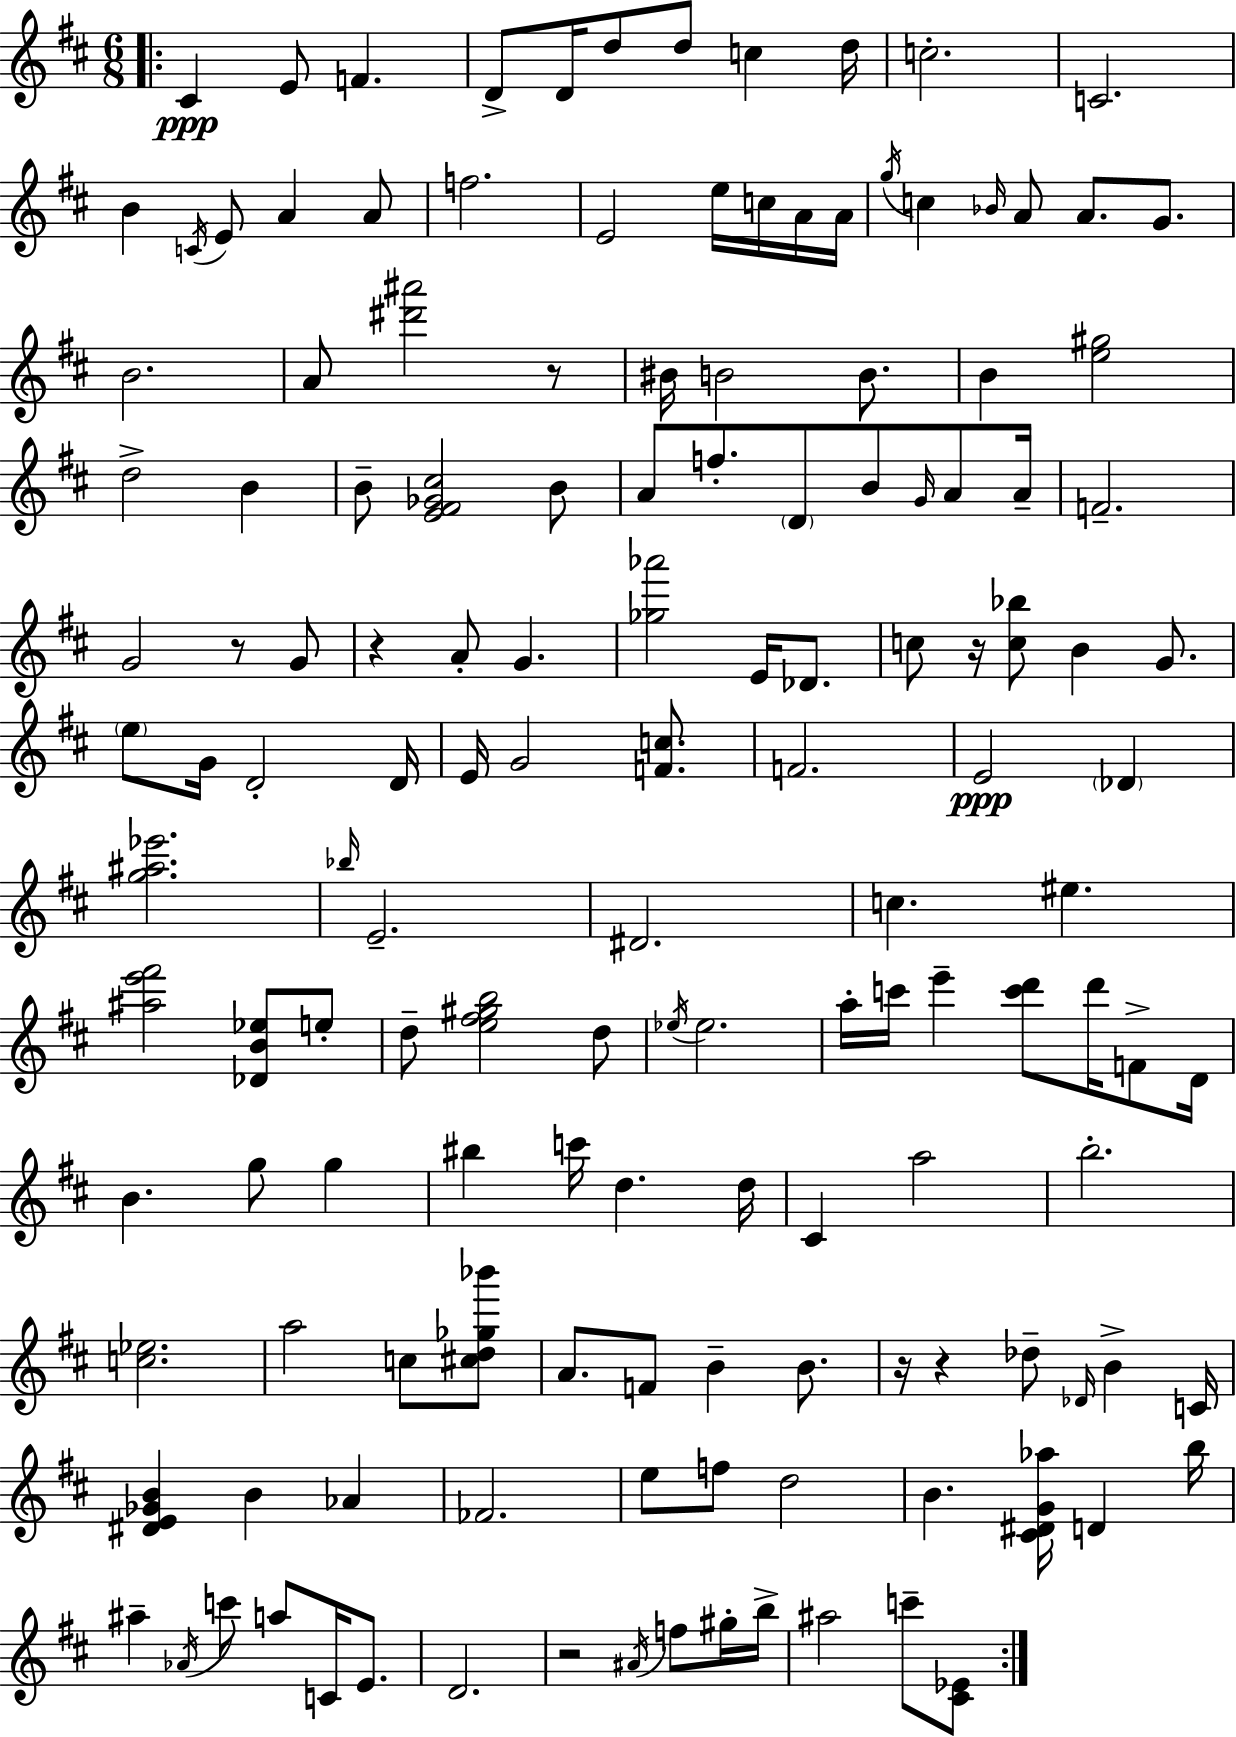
{
  \clef treble
  \numericTimeSignature
  \time 6/8
  \key d \major
  \repeat volta 2 { \bar ".|:" cis'4\ppp e'8 f'4. | d'8-> d'16 d''8 d''8 c''4 d''16 | c''2.-. | c'2. | \break b'4 \acciaccatura { c'16 } e'8 a'4 a'8 | f''2. | e'2 e''16 c''16 a'16 a'16 | \acciaccatura { g''16 } c''4 \grace { bes'16 } a'8 a'8. g'8. | \break b'2. | a'8 <dis''' ais'''>2 r8 | bis'16 b'2 b'8. | b'4 <e'' gis''>2 | \break d''2-> b'4 | b'8-- <e' fis' ges' cis''>2 b'8 | a'8 f''8.-. \parenthesize d'8 b'8 \grace { g'16 } a'8 a'16-- | f'2.-- | \break g'2 r8 g'8 | r4 a'8-. g'4. | <ges'' aes'''>2 e'16 des'8. | c''8 r16 <c'' bes''>8 b'4 g'8. | \break \parenthesize e''8 g'16 d'2-. d'16 | e'16 g'2 <f' c''>8. | f'2. | e'2\ppp \parenthesize des'4 | \break <g'' ais'' ees'''>2. | \grace { bes''16 } e'2.-- | dis'2. | c''4. eis''4. | \break <ais'' e''' fis'''>2 <des' b' ees''>8 e''8-. | d''8-- <e'' fis'' gis'' b''>2 d''8 | \acciaccatura { ees''16 } ees''2. | a''16-. c'''16 e'''4-- <c''' d'''>8 d'''16 f'8-> d'16 | \break b'4. g''8 g''4 | bis''4 c'''16 d''4. d''16 | cis'4 a''2 | b''2.-. | \break <c'' ees''>2. | a''2 c''8 <cis'' d'' ges'' bes'''>8 | a'8. f'8 b'4-- b'8. | r16 r4 des''8-- \grace { des'16 } b'4-> c'16 | \break <dis' e' ges' b'>4 b'4 aes'4 | fes'2. | e''8 f''8 d''2 | b'4. <cis' dis' g' aes''>16 d'4 b''16 | \break ais''4-- \acciaccatura { aes'16 } c'''8 a''8 c'16 e'8. | d'2. | r2 \acciaccatura { ais'16 } f''8 gis''16-. b''16-> | ais''2 c'''8-- <cis' ees'>8 | \break }
}